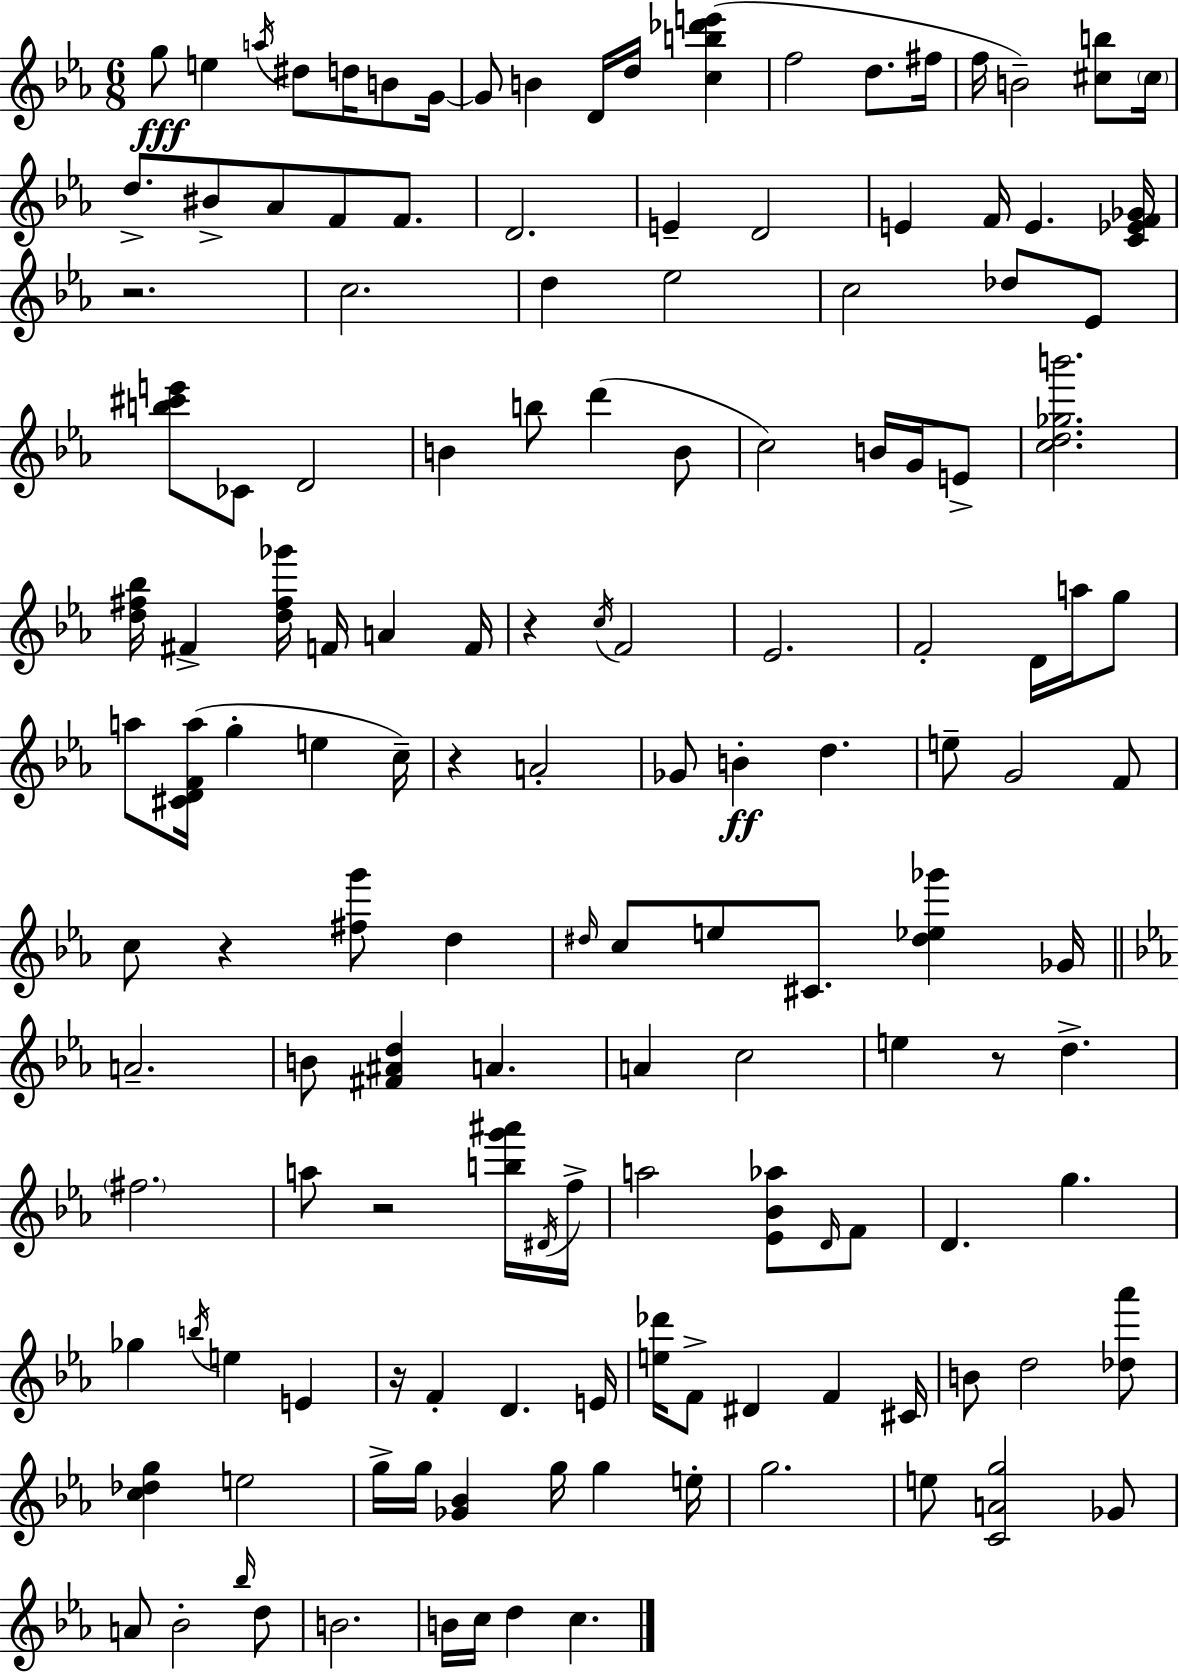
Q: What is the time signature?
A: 6/8